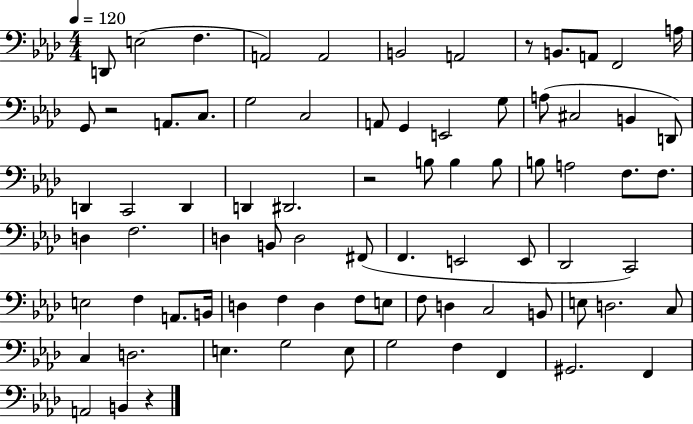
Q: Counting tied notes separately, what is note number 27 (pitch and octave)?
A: D2